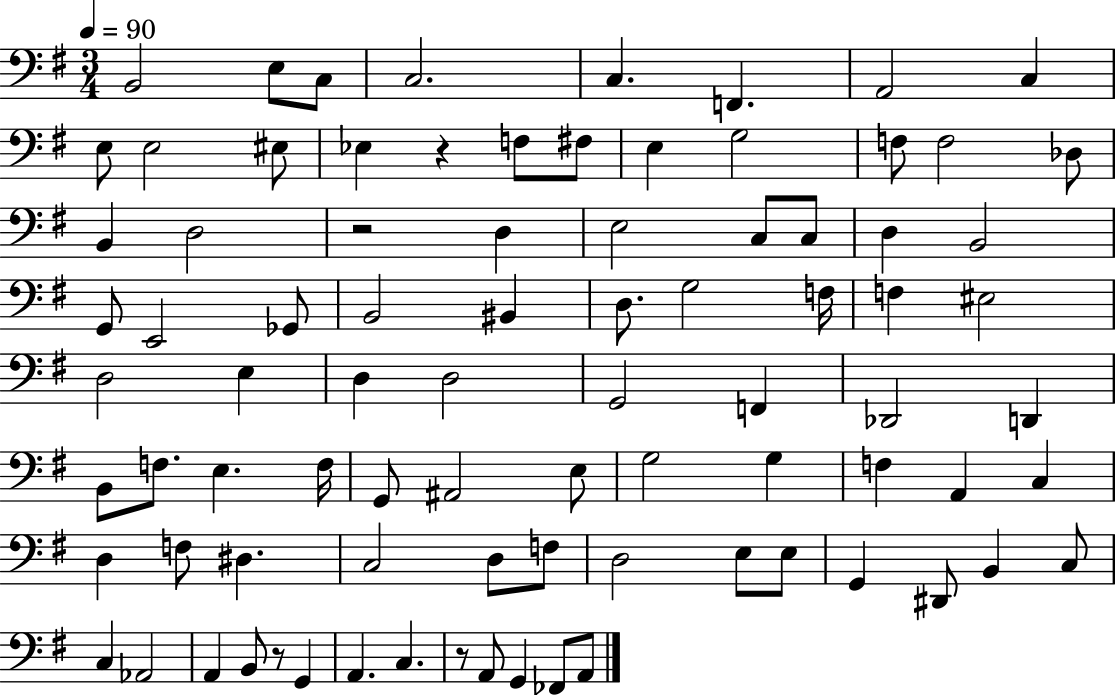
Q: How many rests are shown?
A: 4